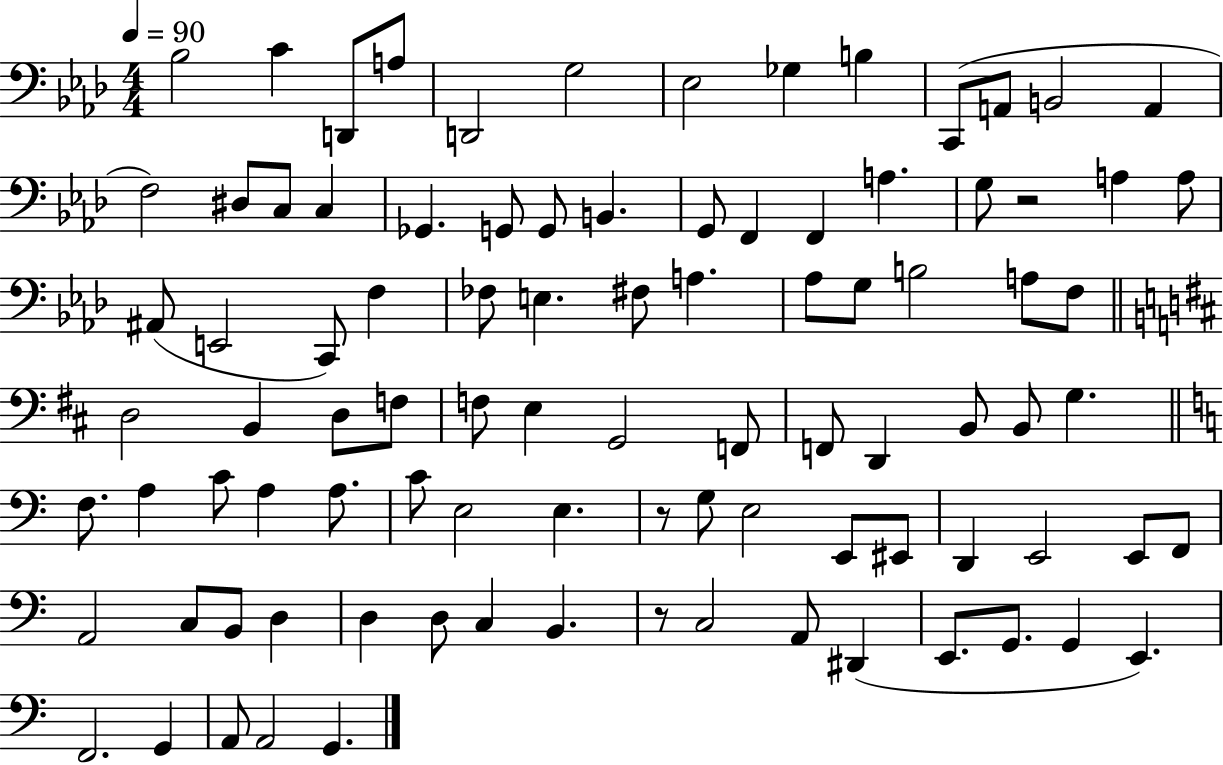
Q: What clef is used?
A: bass